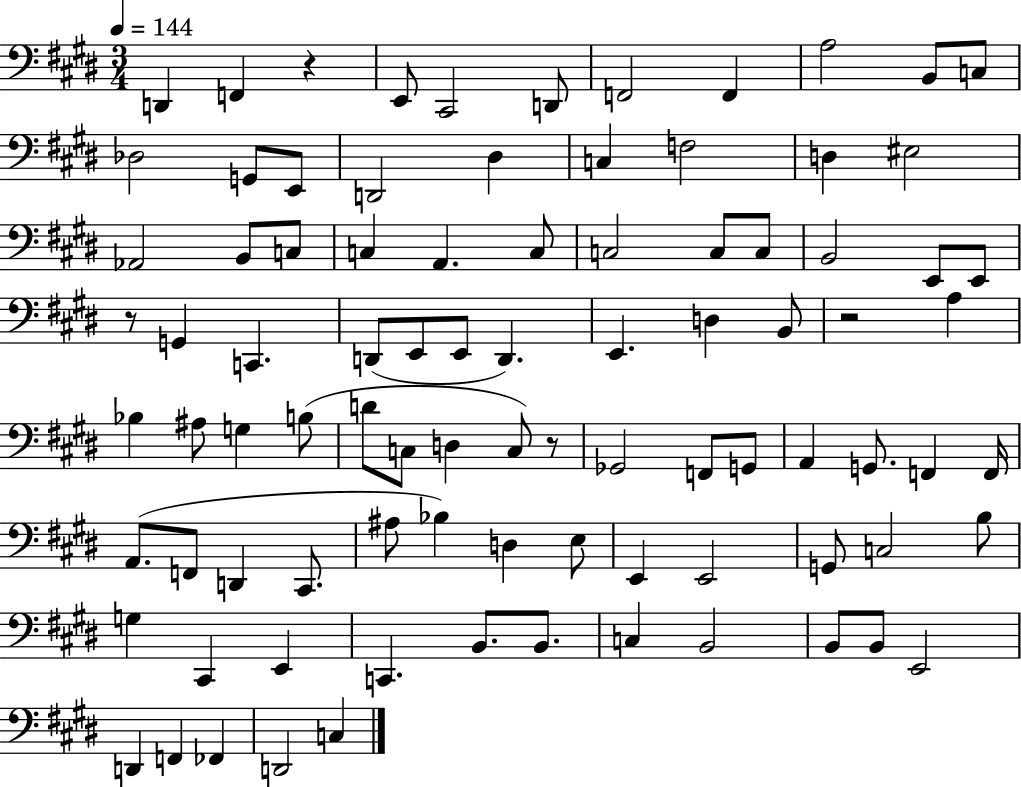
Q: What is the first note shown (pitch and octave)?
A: D2